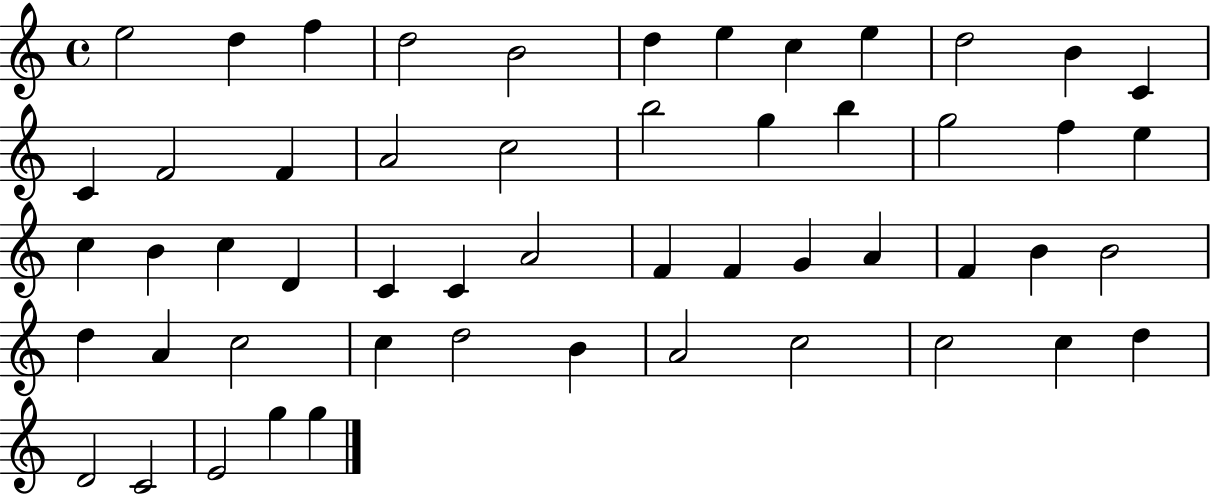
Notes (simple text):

E5/h D5/q F5/q D5/h B4/h D5/q E5/q C5/q E5/q D5/h B4/q C4/q C4/q F4/h F4/q A4/h C5/h B5/h G5/q B5/q G5/h F5/q E5/q C5/q B4/q C5/q D4/q C4/q C4/q A4/h F4/q F4/q G4/q A4/q F4/q B4/q B4/h D5/q A4/q C5/h C5/q D5/h B4/q A4/h C5/h C5/h C5/q D5/q D4/h C4/h E4/h G5/q G5/q